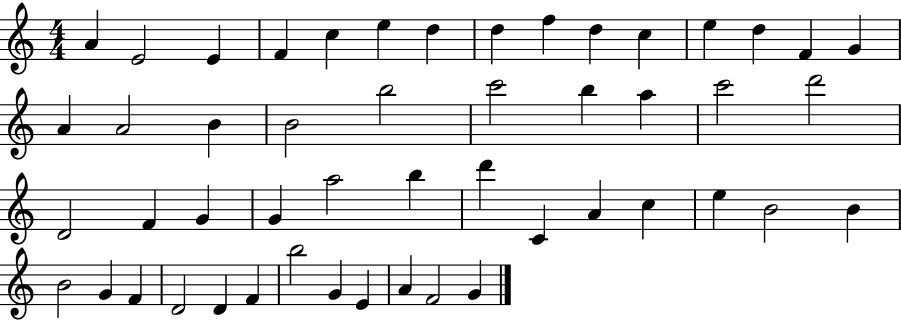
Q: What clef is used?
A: treble